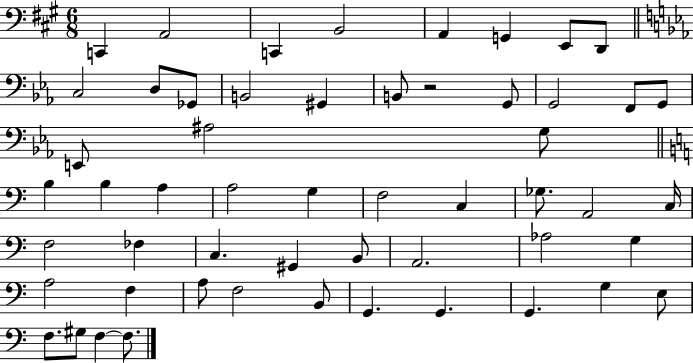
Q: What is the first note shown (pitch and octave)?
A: C2